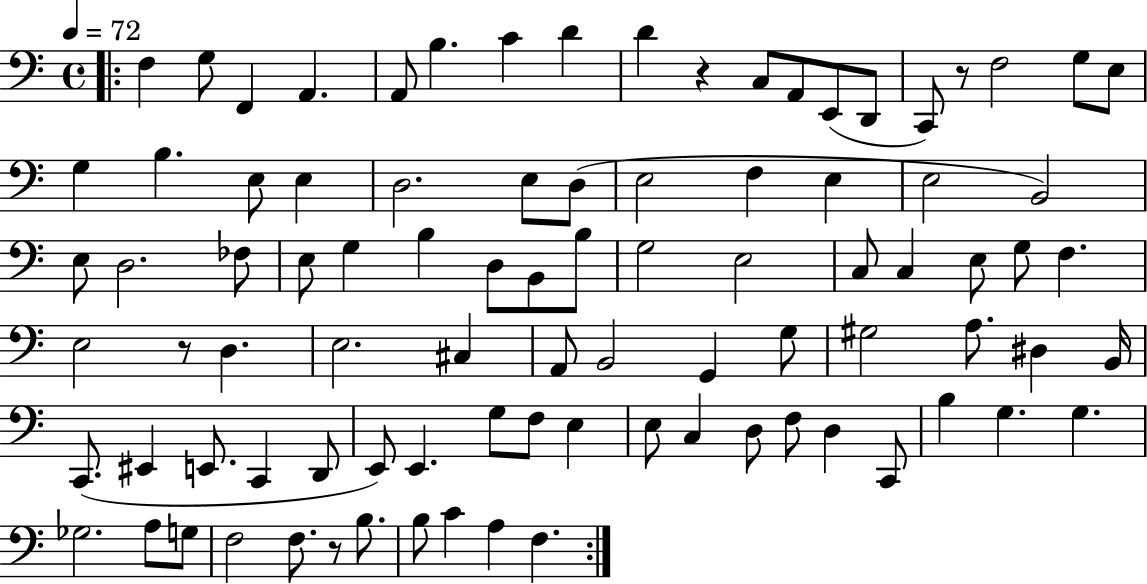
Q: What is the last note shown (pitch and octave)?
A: F3